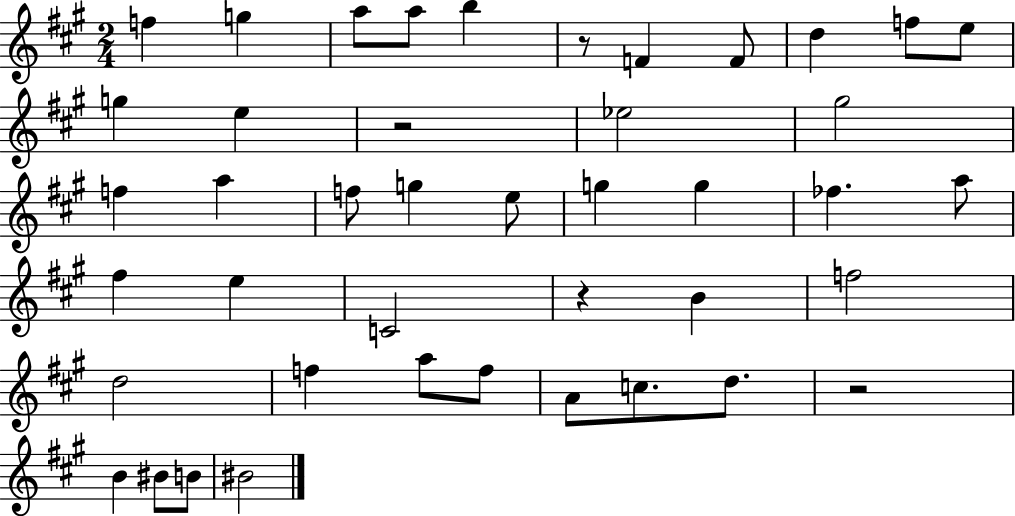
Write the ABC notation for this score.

X:1
T:
M:2/4
L:1/8
K:A
=f2 =g2 | a a b2 | z =F2 =F | d2 =f e |
=g2 e2 | z4 | _e4 | g4 |
=f2 a2 | =f =g2 e | =g2 =g2 | _f3 a |
f2 e2 | =C4 | z2 B2 | =f4 |
d4 | =f2 a =f | A =c3/2 d3/2 | z4 |
B2 ^B =B | ^B4 |]